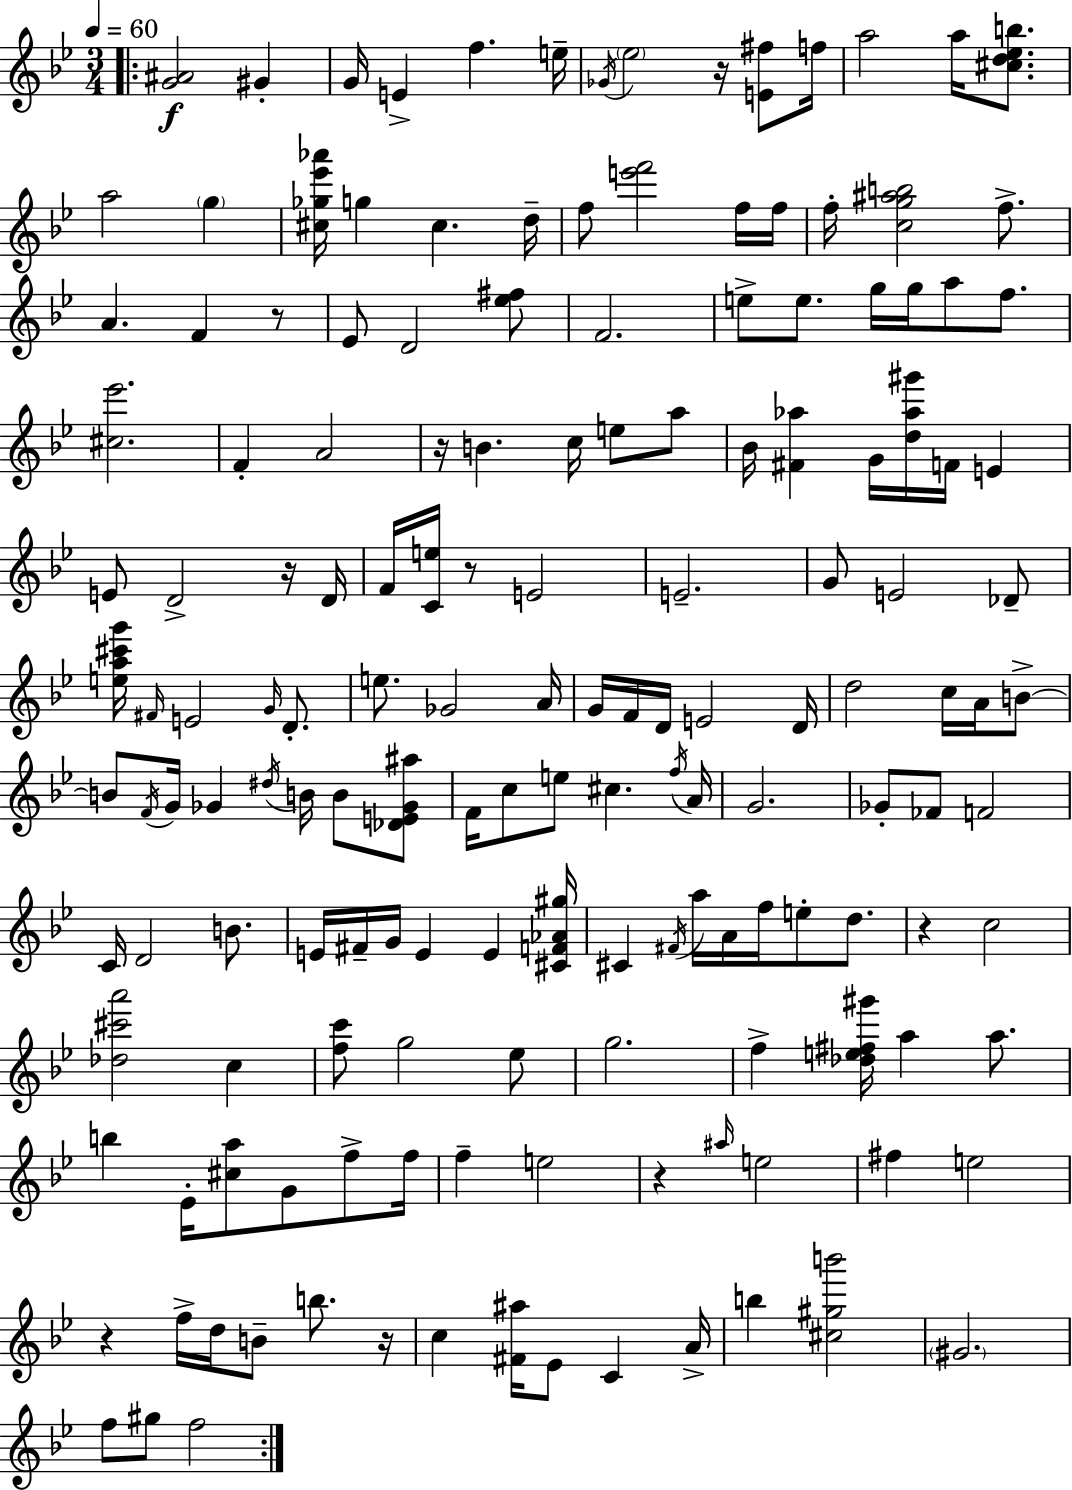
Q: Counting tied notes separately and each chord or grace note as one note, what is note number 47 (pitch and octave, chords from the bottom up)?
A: [F#4,Ab5]